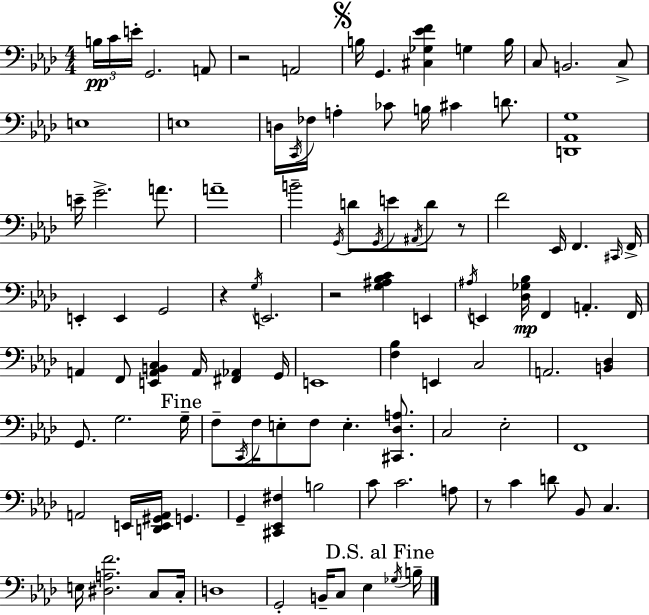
X:1
T:
M:4/4
L:1/8
K:Fm clef=bass
(3!pp!=B,/2 C/2 .=E/2 G,,6 =A,, | z4 =A,,4 !segno!| =B,/2 G,,3 [^C,_G,EF]2 =G,2 =B,/2 | C, =B,,6 !accent!C, |
=E,8 | =E,8 | =D,/2 {/C,,/2} _F,/2 .=A,2 _C =B,/2 ^C2 =D3/2 | [=D,,A,,G,]8 |
!tenuto!=E/2 !accent!G6 =A3/2 | !tenuto!=A8 | !tenuto!=B4 {/G,,/2} =D {/G,,/2} =E {/^A,,/2} =D z | F4 E,,/2 F,,3 {^C,,/2} !accent!F,,/2 |
.=E,,2 =E,,2 G,,4 | z2 {/G,/2} =E,,6 | z4 [G,^A,B,C]2 =E,,2 | {/^A,/2} =E,,2 !mp![D,_G,B,]/2 F,,2 .=A,,3 F,,/2 |
=A,,2 F,, [=E,,=A,,=B,,C,]2 =A,,/2 [^F,,_A,,]2 G,,/2 | =E,,8 | [F,B,]2 =E,,2 C,4 | =A,,6 [=B,,D,]2 |
G,,3/2 G,6 !tenuto!G,/2 "^Fine"| !tenuto!F, {/C,,/2} F,/2 .=E, F, .=E,3 [^C,,D,=A,]3/2 | C,4 .E,4 | F,,8 |
=A,,4 =E,,/2 [=D,,=E,,^G,,=A,,]/2 =G,,3 | !tenuto!G,,2 [^C,,E,,^F,]2 =B,4 | C C6 =A, | z C2 =D B,, C,3 |
=E,/2 [^D,=A,F]6 C, .C,/2 | =D,8 | .G,,4 !tenuto!=B,,/2 C, E,2 {/_G,/2} !tenuto!=B,/2 "^D.S. al Fine"|]